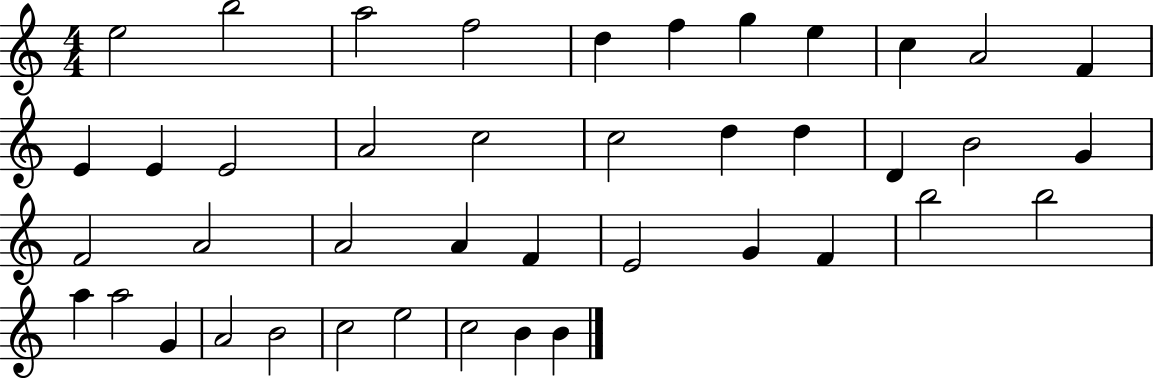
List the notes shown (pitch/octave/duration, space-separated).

E5/h B5/h A5/h F5/h D5/q F5/q G5/q E5/q C5/q A4/h F4/q E4/q E4/q E4/h A4/h C5/h C5/h D5/q D5/q D4/q B4/h G4/q F4/h A4/h A4/h A4/q F4/q E4/h G4/q F4/q B5/h B5/h A5/q A5/h G4/q A4/h B4/h C5/h E5/h C5/h B4/q B4/q